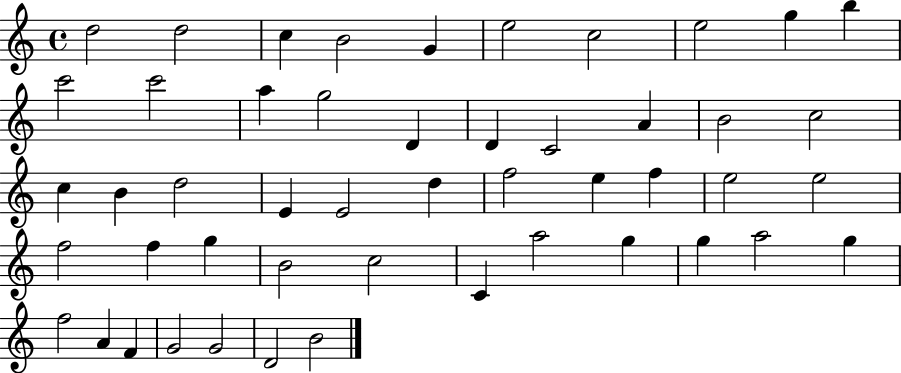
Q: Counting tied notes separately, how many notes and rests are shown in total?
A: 49